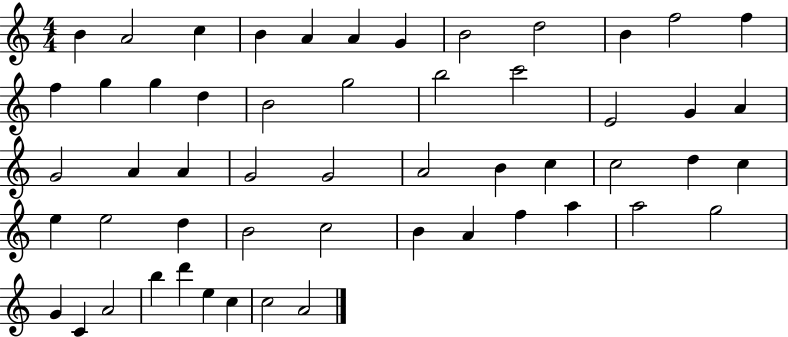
B4/q A4/h C5/q B4/q A4/q A4/q G4/q B4/h D5/h B4/q F5/h F5/q F5/q G5/q G5/q D5/q B4/h G5/h B5/h C6/h E4/h G4/q A4/q G4/h A4/q A4/q G4/h G4/h A4/h B4/q C5/q C5/h D5/q C5/q E5/q E5/h D5/q B4/h C5/h B4/q A4/q F5/q A5/q A5/h G5/h G4/q C4/q A4/h B5/q D6/q E5/q C5/q C5/h A4/h